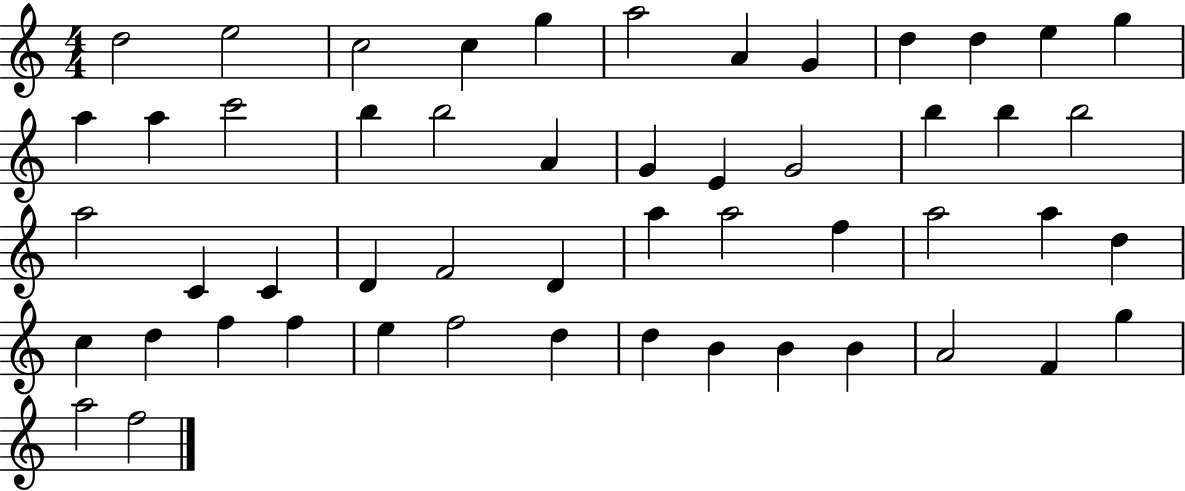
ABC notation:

X:1
T:
M:4/4
L:1/8
K:C
d4 e4 | c4 c2 g2 | a4 A2 G2 | d2 d2 e2 g2 |
a2 a2 c'4 | b2 b4 A2 | G2 E2 G4 | b2 b2 b4 |
a4 C2 C2 | D2 F4 D2 | a2 a4 f2 | a4 a2 d2 |
c2 d2 f2 f2 | e2 f4 d2 | d2 B2 B2 B2 | A4 F2 g2 |
a4 f4 |]